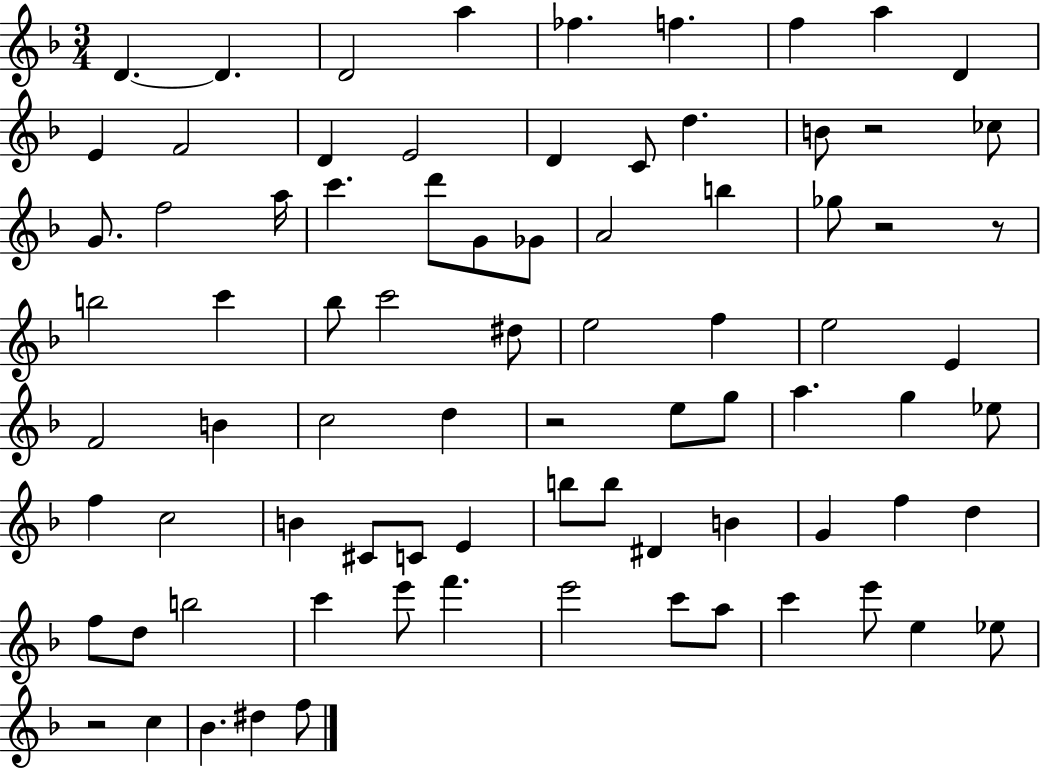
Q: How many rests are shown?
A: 5